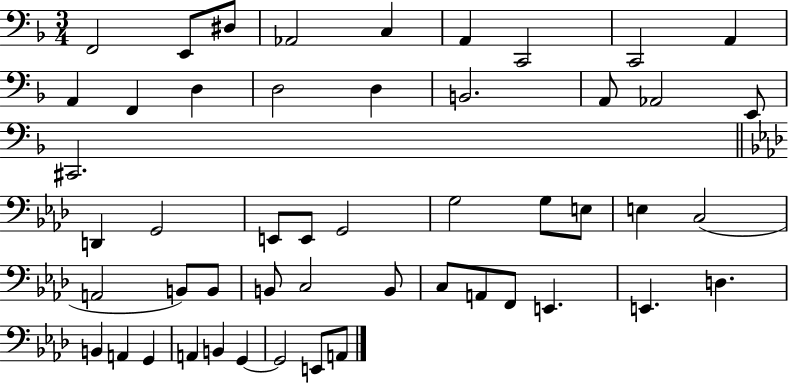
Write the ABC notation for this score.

X:1
T:
M:3/4
L:1/8
K:F clef=bass
F,,4 E,, ^D, | _A,,4 C,2 | A,,2 C,,4 | C,,4 A,,2 |
A,,2 F,,2 D,2 | D,4 D,2 | =B,,6 | A,, _A,,4 E,, |
^C,,6 ||
K:Fm clef=bass
=D,,2 G,,4 | =E,, =E,, G,,4 | G,4 G, =E, | =E,2 (C,4 |
=A,,4 =B,,) =B,, | =B,, C,4 =B,, | C, =A,, F,, =E,,3 | =E,,3 =D,3 |
=B,,2 =A,,2 G,,2 | =A,,2 =B,,2 G,,2- | G,,4 =E,, =A,, |]